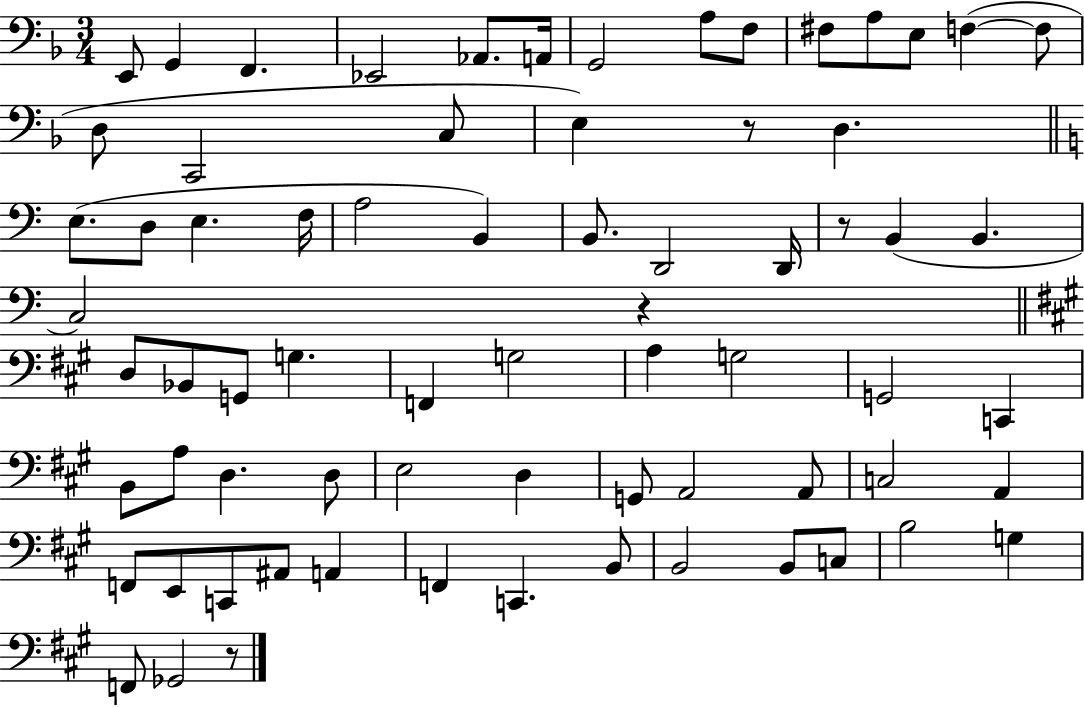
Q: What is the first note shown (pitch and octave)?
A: E2